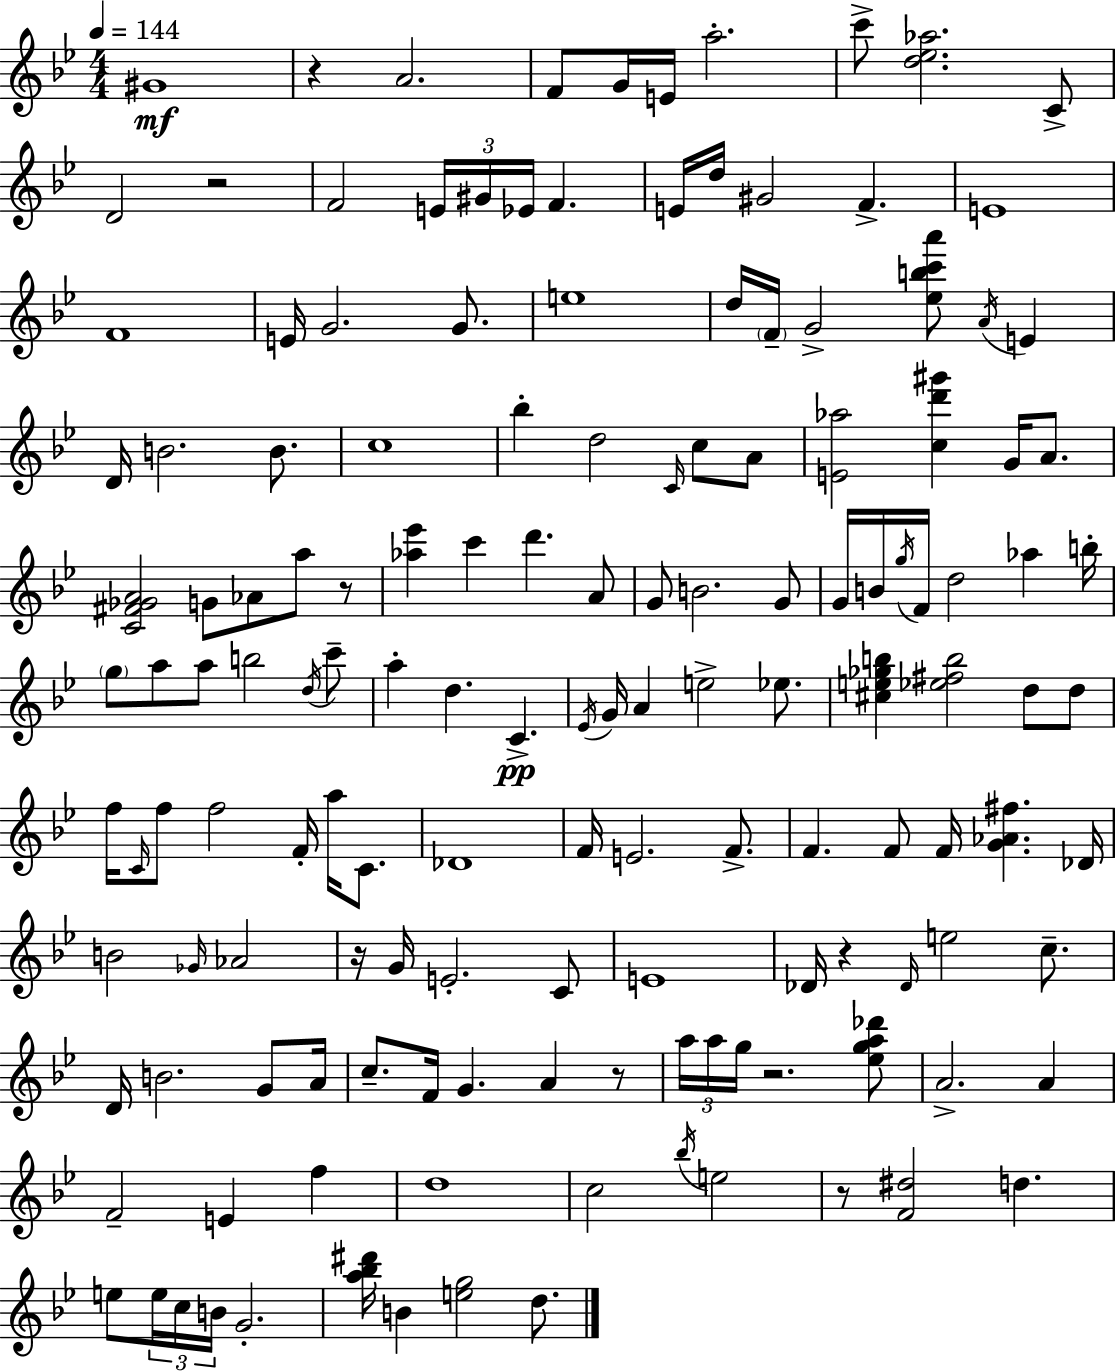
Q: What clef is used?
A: treble